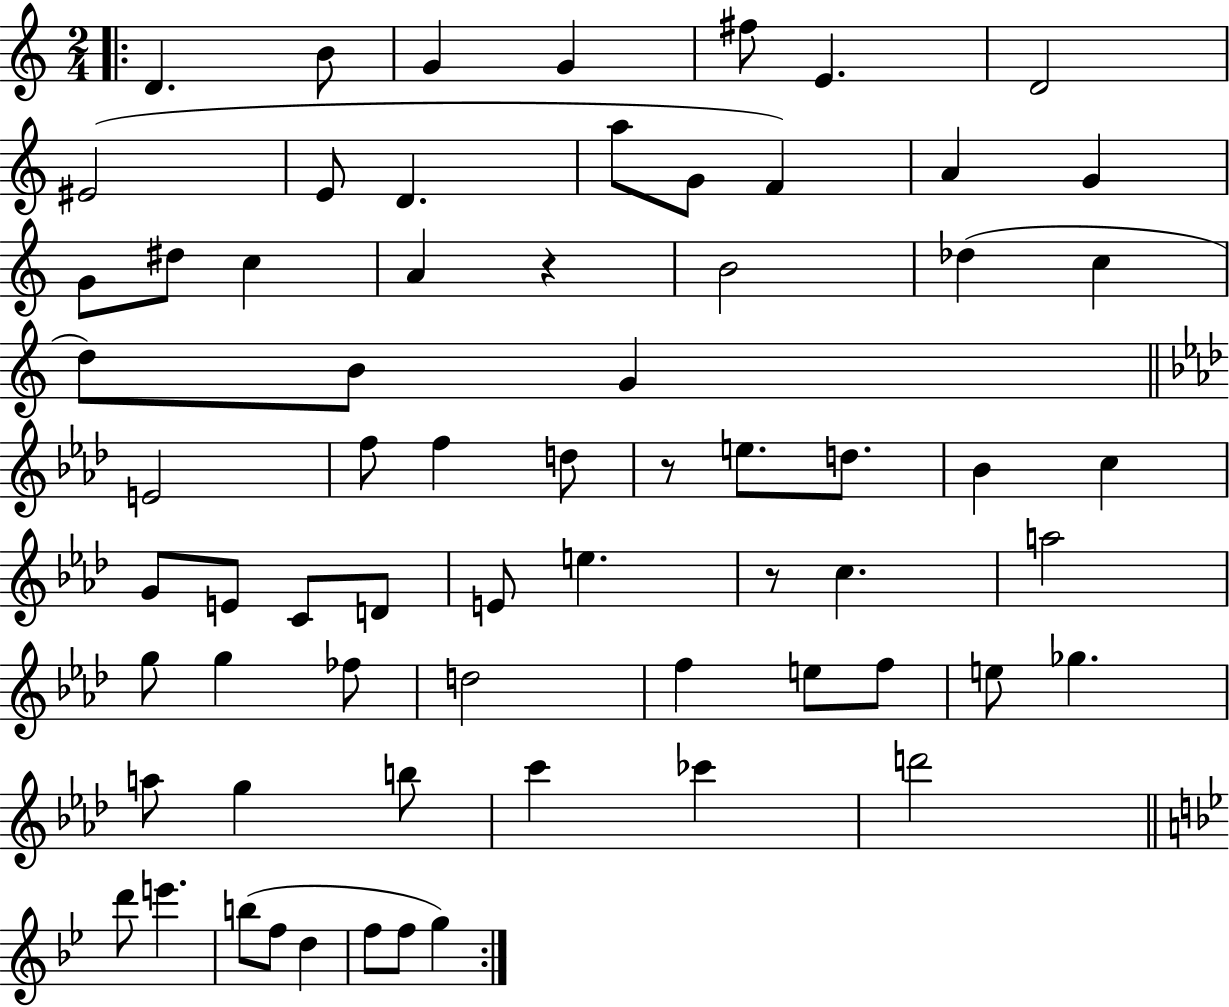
{
  \clef treble
  \numericTimeSignature
  \time 2/4
  \key c \major
  \repeat volta 2 { \bar ".|:" d'4. b'8 | g'4 g'4 | fis''8 e'4. | d'2 | \break eis'2( | e'8 d'4. | a''8 g'8 f'4) | a'4 g'4 | \break g'8 dis''8 c''4 | a'4 r4 | b'2 | des''4( c''4 | \break d''8) b'8 g'4 | \bar "||" \break \key aes \major e'2 | f''8 f''4 d''8 | r8 e''8. d''8. | bes'4 c''4 | \break g'8 e'8 c'8 d'8 | e'8 e''4. | r8 c''4. | a''2 | \break g''8 g''4 fes''8 | d''2 | f''4 e''8 f''8 | e''8 ges''4. | \break a''8 g''4 b''8 | c'''4 ces'''4 | d'''2 | \bar "||" \break \key bes \major d'''8 e'''4. | b''8( f''8 d''4 | f''8 f''8 g''4) | }
}